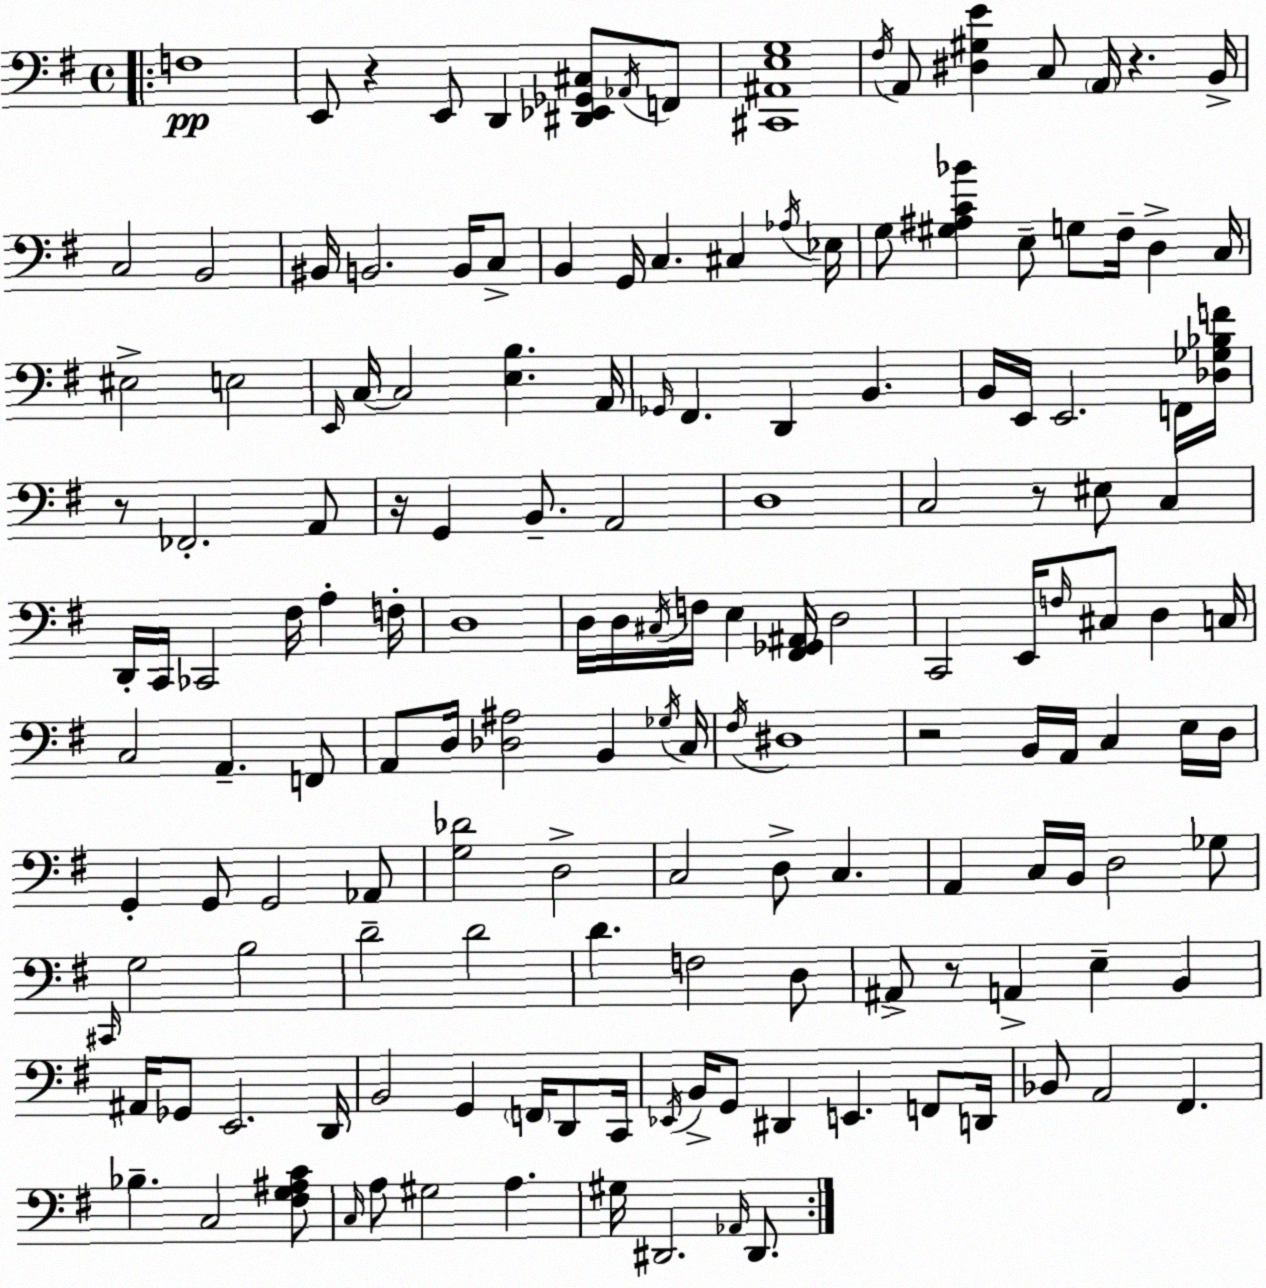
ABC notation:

X:1
T:
M:C
L:1/8
K:G clef=bass
|: !pp!=F,8 | E,, z2 E,, D,,2 [^D,,_E,,_G,,^C,] {/_A,,/2} =F,, | [^C,,^A,,E,G,]8 | {/F,/2} A,, [^D,^G,E]2 C, A,,/2 z3 !accent!B,,/2 |
C,4 B,,4 | ^B,,/2 =B,,6 =B,,/2 !accent!C, | B,,2 G,,/2 C,3 ^C,2 {/_A,/2} _E,/2 | G, [^G,^A,C_B]2 !tenuto!E, =G, !tenuto!F,/2 !accent!D,2 C,/2 |
!accent!^E,4 =E,4 | {E,,/2} C,/2- C,4 [E,B,]3 A,,/2 | {_G,,/2} F,,3 D,,2 B,,3 | B,,/2 E,,/2 E,,6 =F,,/2 [_D,_G,_B,=F]/2 |
z ._F,,6 A,, | z/2 G,,2 !tenuto!B,,3/2 A,,4 | D,8 | C,4 z ^E, C,2 |
.D,,/2 C,,/2 _C,,4 F,/2 .A,2 .=F,/2 | D,8 | D,/2 D,/2 {/^C,/2} =F,/2 E,2 [^F,,_G,,^A,,]/2 D,4 | C,,4 E,,/2 {=F,/2} ^C, D,2 =C,/2 |
C,4 !tenuto!A,,3 =F,, | A,, D,/2 [_D,^A,]4 B,,2 {/_G,/2} C,/2 | {/F,/2} ^D,8 | z4 B,,/2 A,,/2 C,2 E,/2 D,/2 |
.G,,2 G,, G,,4 _A,, | [G,_D]4 !accent!=D,4 | C,4 !accent!D, C,3 | A,,2 C,/2 B,,/2 D,4 _G, |
{^C,,/2} G,4 B,4 | !tenuto!D4 D4 | D3 =F,4 D, | !accent!^A,, z !accent!=A,,2 !tenuto!E,2 B,,2 |
^A,,/2 _G,, E,,6 D,,/2 | B,,4 G,,2 =F,,/2 D,, C,,/2 | {/_E,,/2} !accent!B,,/2 G,, ^D,,2 =E,,3 =F,, =D,,/2 | _B,, A,,4 F,,3 |
!tenuto!_B,3 C,4 [F,G,^A,C] | {C,/2} A, ^G,4 A,3 | ^G,/2 ^D,,6 {_A,,/2} ^D,,3/2 :|